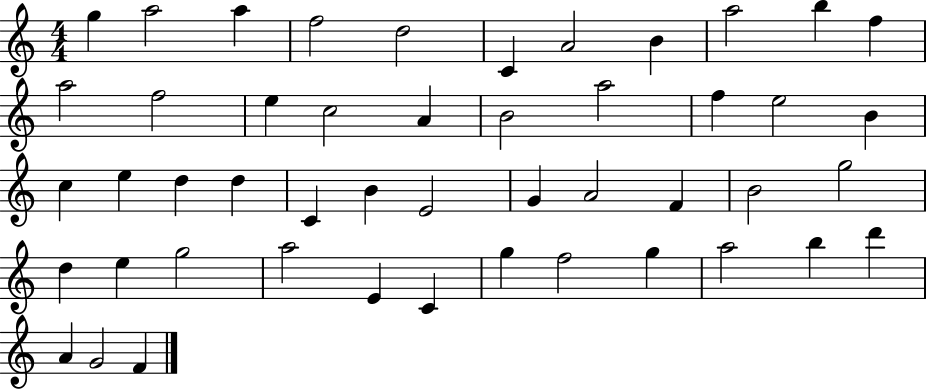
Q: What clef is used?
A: treble